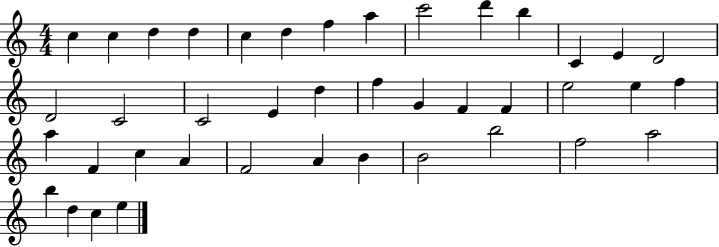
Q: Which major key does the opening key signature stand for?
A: C major